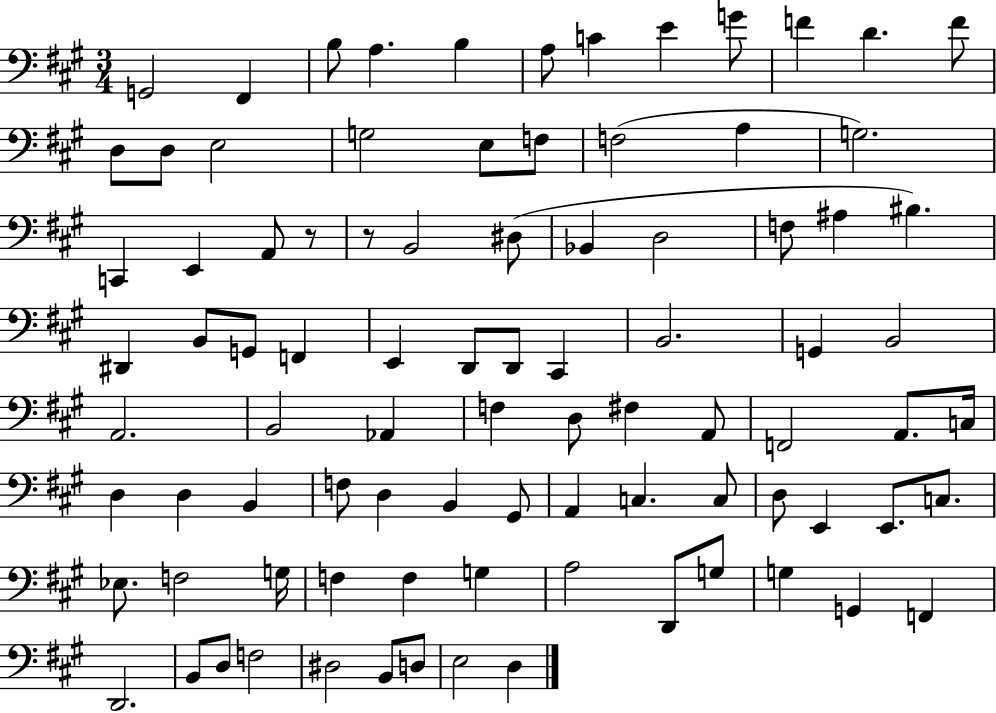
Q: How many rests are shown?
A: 2